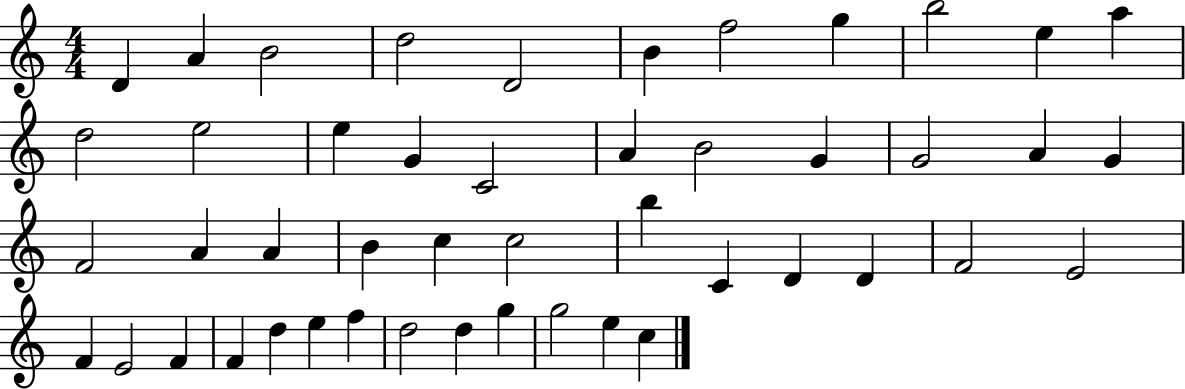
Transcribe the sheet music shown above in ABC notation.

X:1
T:
M:4/4
L:1/8
K:C
D2 A2 B4 | d4 D4 | B2 f4 g2 | b4 e2 a2 |
d4 e4 | e2 G2 C4 | A2 B4 G2 | G4 A2 G2 |
F4 A2 A2 | B2 c2 c4 | b2 C2 D2 D2 | F4 E4 |
F2 E4 F2 | F2 d2 e2 f2 | d4 d2 g2 | g4 e2 c2 |]